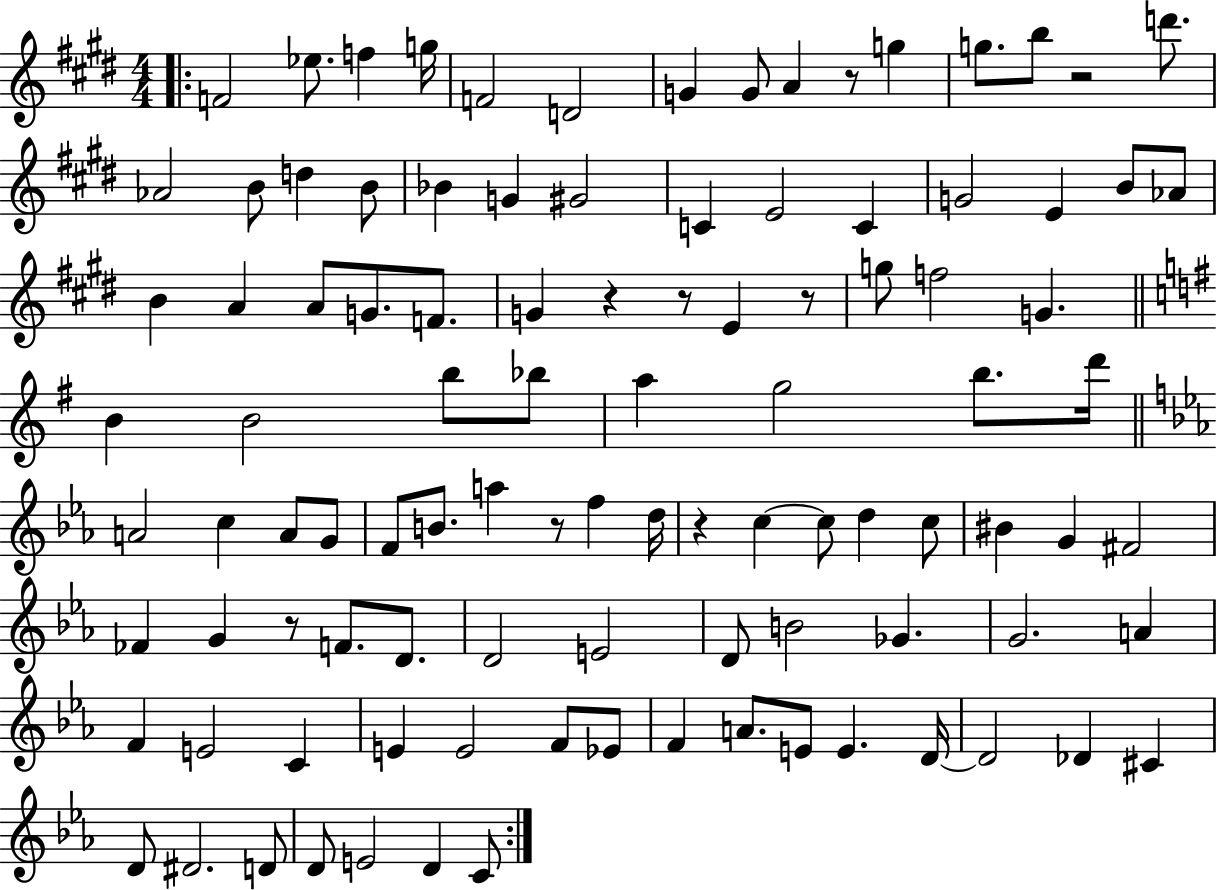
{
  \clef treble
  \numericTimeSignature
  \time 4/4
  \key e \major
  \repeat volta 2 { \bar ".|:" f'2 ees''8. f''4 g''16 | f'2 d'2 | g'4 g'8 a'4 r8 g''4 | g''8. b''8 r2 d'''8. | \break aes'2 b'8 d''4 b'8 | bes'4 g'4 gis'2 | c'4 e'2 c'4 | g'2 e'4 b'8 aes'8 | \break b'4 a'4 a'8 g'8. f'8. | g'4 r4 r8 e'4 r8 | g''8 f''2 g'4. | \bar "||" \break \key g \major b'4 b'2 b''8 bes''8 | a''4 g''2 b''8. d'''16 | \bar "||" \break \key ees \major a'2 c''4 a'8 g'8 | f'8 b'8. a''4 r8 f''4 d''16 | r4 c''4~ c''8 d''4 c''8 | bis'4 g'4 fis'2 | \break fes'4 g'4 r8 f'8. d'8. | d'2 e'2 | d'8 b'2 ges'4. | g'2. a'4 | \break f'4 e'2 c'4 | e'4 e'2 f'8 ees'8 | f'4 a'8. e'8 e'4. d'16~ | d'2 des'4 cis'4 | \break d'8 dis'2. d'8 | d'8 e'2 d'4 c'8 | }
}